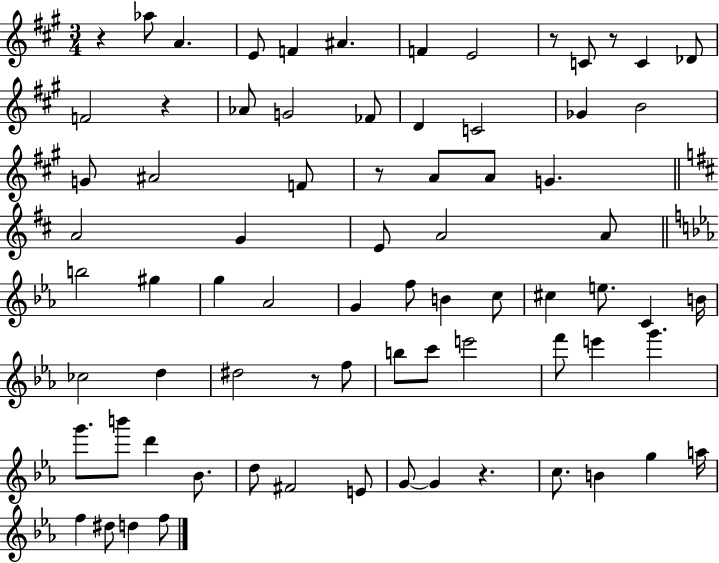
{
  \clef treble
  \numericTimeSignature
  \time 3/4
  \key a \major
  r4 aes''8 a'4. | e'8 f'4 ais'4. | f'4 e'2 | r8 c'8 r8 c'4 des'8 | \break f'2 r4 | aes'8 g'2 fes'8 | d'4 c'2 | ges'4 b'2 | \break g'8 ais'2 f'8 | r8 a'8 a'8 g'4. | \bar "||" \break \key d \major a'2 g'4 | e'8 a'2 a'8 | \bar "||" \break \key c \minor b''2 gis''4 | g''4 aes'2 | g'4 f''8 b'4 c''8 | cis''4 e''8. c'4 b'16 | \break ces''2 d''4 | dis''2 r8 f''8 | b''8 c'''8 e'''2 | f'''8 e'''4 g'''4. | \break g'''8. b'''8 d'''4 bes'8. | d''8 fis'2 e'8 | g'8~ g'4 r4. | c''8. b'4 g''4 a''16 | \break f''4 dis''8 d''4 f''8 | \bar "|."
}